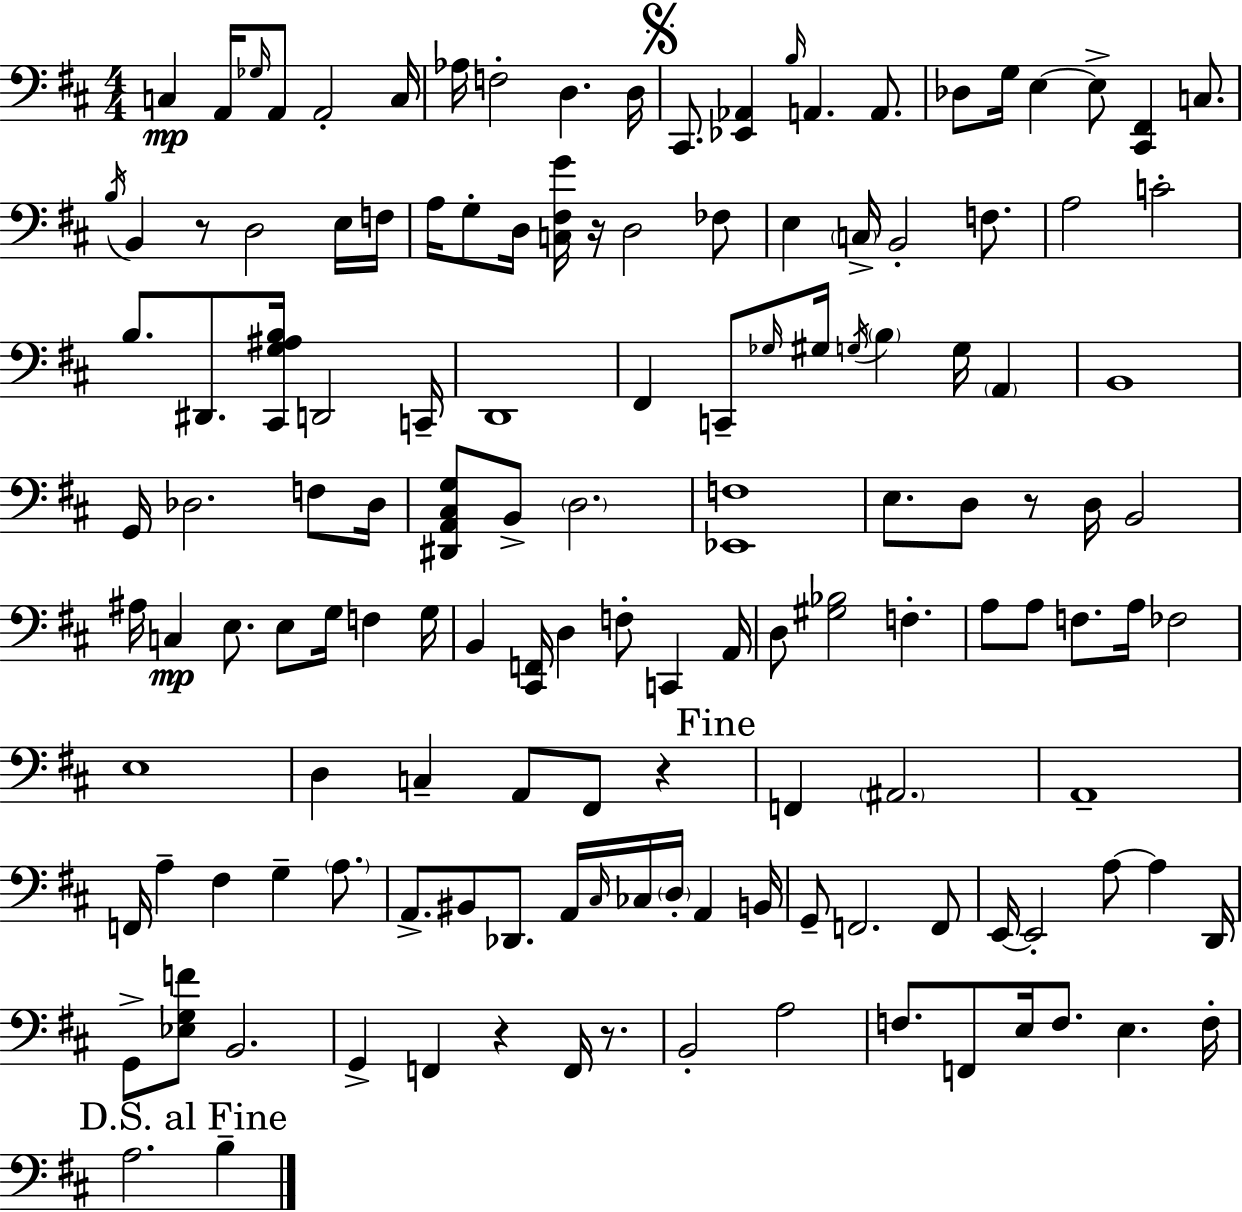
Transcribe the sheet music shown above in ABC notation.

X:1
T:
M:4/4
L:1/8
K:D clef=bass
!mp!=C,2 A,,/2 {_G,/2} A,, .A,,4 =C,/2 | _A,/2 .=F,4 D,3 D,/2 !segno!| C,,3/2 [_E,,_A,,]2 {B,/2} =A,,3 =A,,3/2 | _D, G,/2 E,2- !accent!E, [C,,F,,]2 =C,3/2 |
{/B,/2} B,,2 z D,4 E,/2 =F,/2 | A,/2 .G, D,/2 [=C,F,G]/2 z/2 D,4 _F, | E,2 !accent!=C,/2 .B,,4 =F,3/2 | A,4 .=C4 |
B,3/2 ^D,,3/2 [C,,G,^A,B,]/2 =D,,4 !tenuto!=C,,/2 | D,,8 | F,,2 !tenuto!=C,, {_G,/2} ^G,/2 {/=G,/2} B,2 =G,/2 A,,2 | B,,8 |
G,,/2 _D,6 =F, _D,/2 | [^D,,A,,C,G,] !accent!B,, =D,6 | [_E,,=F,]8 | E,3/2 D, z D,/2 B,,4 |
^A,/2 !mp!=C,2 E,3/2 E, G,/2 =F,2 G,/2 | B,,2 [C,,=F,,]/2 D,2 .=F, =C,,2 A,,/2 | D, [^G,_B,]4 .=F,3 | A, A, =F,3/2 A,/2 _F,4 |
E,8 | D,2 !tenuto!=C,2 A,, F,, z2 "^Fine"| =F,,2 ^A,,6 | !tenuto!A,,8 |
=F,,/2 !tenuto!A,2 ^F,2 !tenuto!G,2 A,3/2 | !accent!A,,3/2 ^B,, _D,,3/2 A,,/2 {C,/2} _C,/2 .=D,/2 A,,2 =B,,/2 | !tenuto!G,, =F,,6 =F,, | E,,/2- .E,,4 A,- A,2 D,,/2 |
!accent!G,, [_E,G,=F] B,,6 | !accent!G,,2 =F,,2 z2 =F,,/2 z3/2 | .B,,4 A,4 | =F,3/2 =F,, E,/2 =F,3/2 E,3 .=F,/2 |
A,6 !tenuto!B,2 "^D.S. al Fine"|]